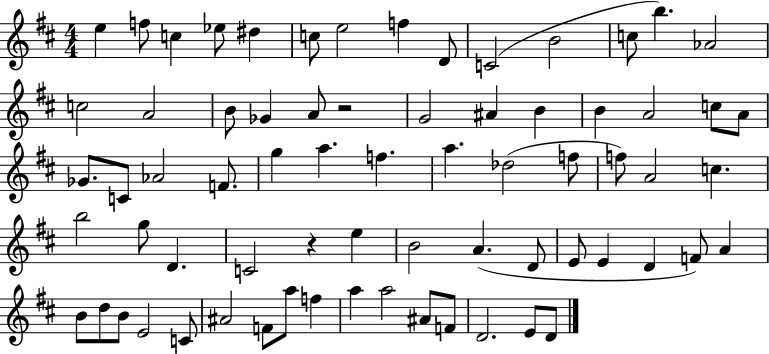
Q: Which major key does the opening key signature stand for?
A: D major